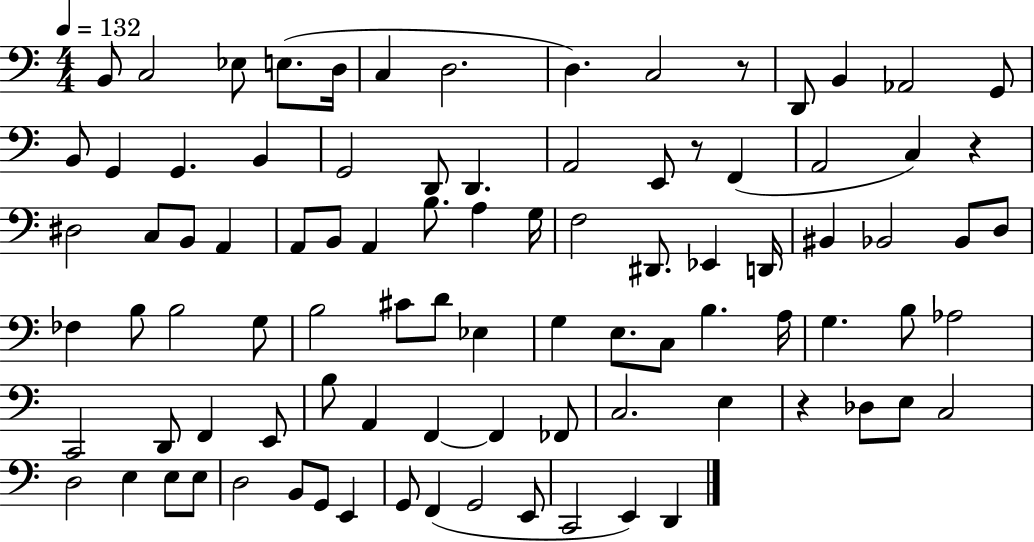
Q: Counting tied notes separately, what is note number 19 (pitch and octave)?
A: D2